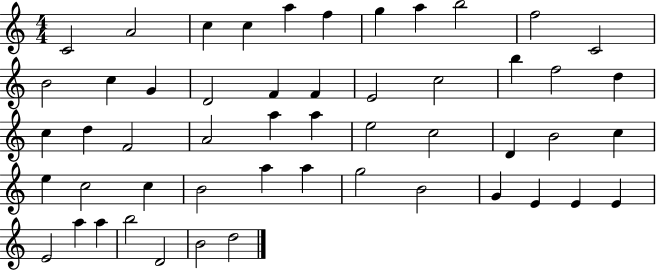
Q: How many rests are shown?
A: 0